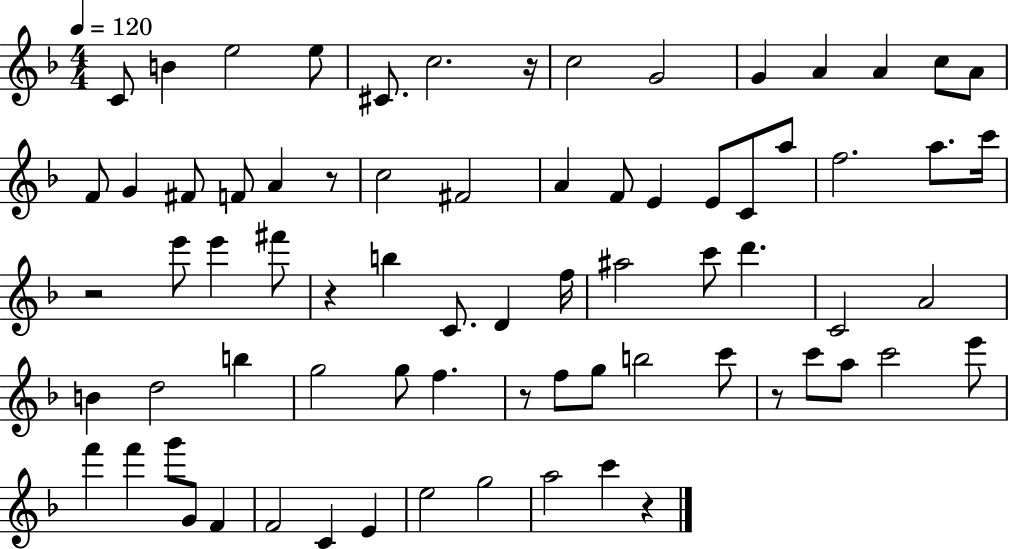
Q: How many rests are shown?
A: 7